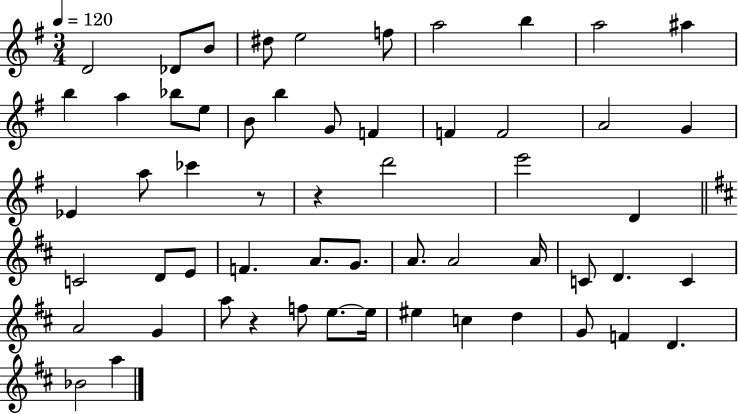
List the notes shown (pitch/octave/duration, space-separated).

D4/h Db4/e B4/e D#5/e E5/h F5/e A5/h B5/q A5/h A#5/q B5/q A5/q Bb5/e E5/e B4/e B5/q G4/e F4/q F4/q F4/h A4/h G4/q Eb4/q A5/e Cb6/q R/e R/q D6/h E6/h D4/q C4/h D4/e E4/e F4/q. A4/e. G4/e. A4/e. A4/h A4/s C4/e D4/q. C4/q A4/h G4/q A5/e R/q F5/e E5/e. E5/s E#5/q C5/q D5/q G4/e F4/q D4/q. Bb4/h A5/q